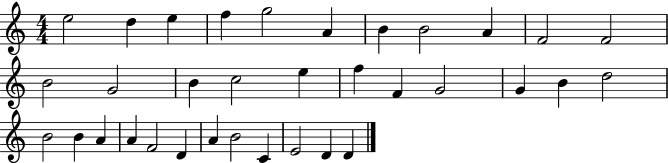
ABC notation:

X:1
T:
M:4/4
L:1/8
K:C
e4 d2 e2 | f2 g4 A2 | B2 B4 A2 | F4 F4 |
B4 G4 | B2 c4 e2 | f2 F2 G4 | G2 B2 d4 |
B4 B2 A2 | A2 F4 D2 | A2 B4 C2 | E4 D2 D2 |]